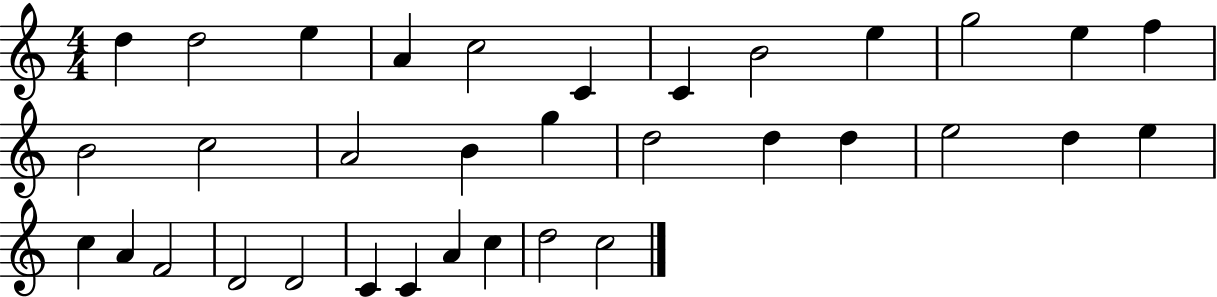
D5/q D5/h E5/q A4/q C5/h C4/q C4/q B4/h E5/q G5/h E5/q F5/q B4/h C5/h A4/h B4/q G5/q D5/h D5/q D5/q E5/h D5/q E5/q C5/q A4/q F4/h D4/h D4/h C4/q C4/q A4/q C5/q D5/h C5/h